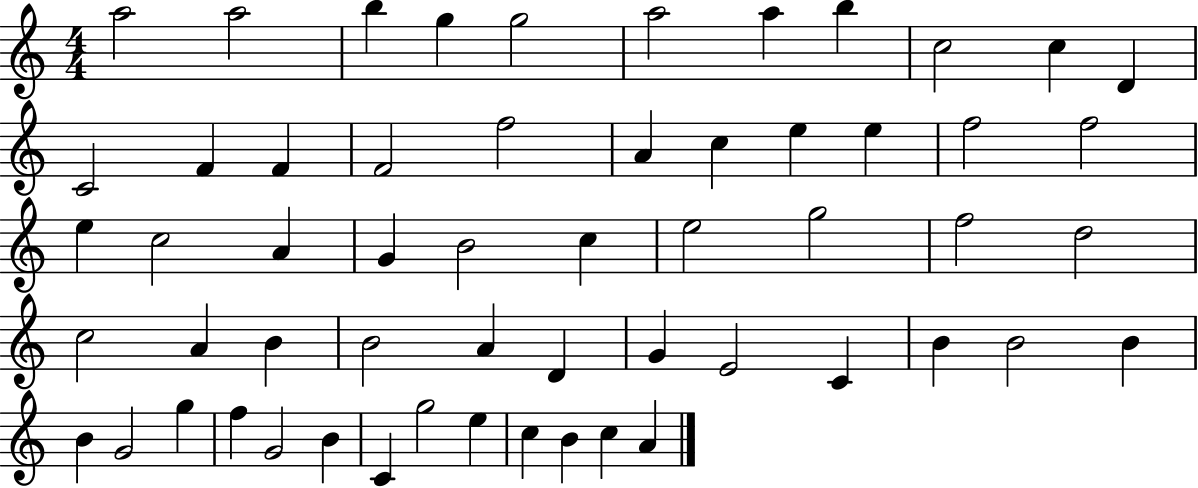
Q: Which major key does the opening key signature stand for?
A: C major